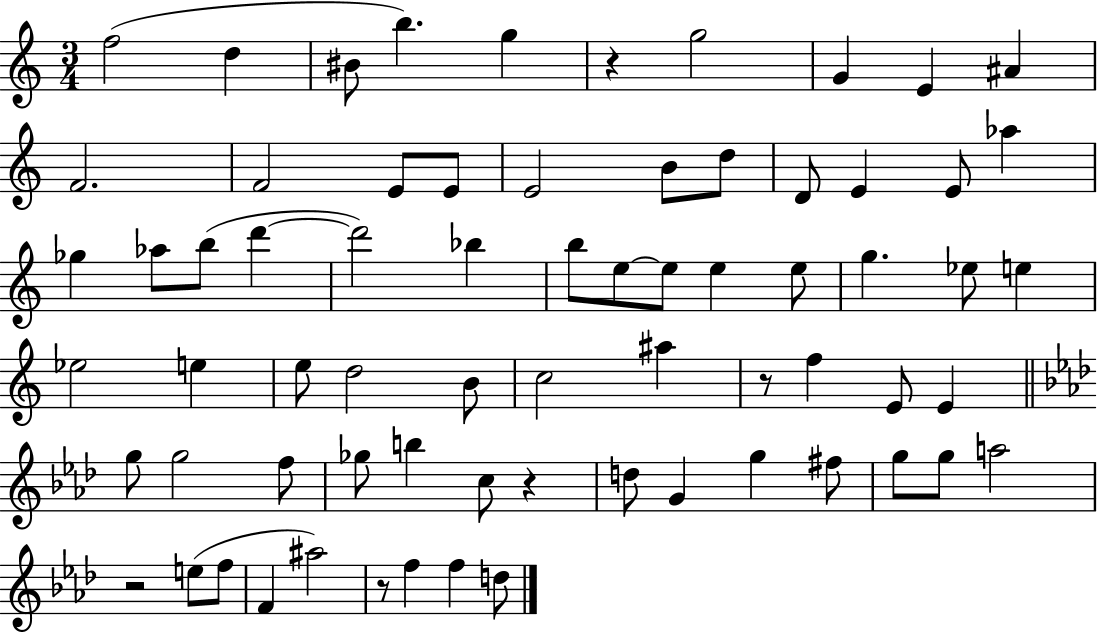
F5/h D5/q B#4/e B5/q. G5/q R/q G5/h G4/q E4/q A#4/q F4/h. F4/h E4/e E4/e E4/h B4/e D5/e D4/e E4/q E4/e Ab5/q Gb5/q Ab5/e B5/e D6/q D6/h Bb5/q B5/e E5/e E5/e E5/q E5/e G5/q. Eb5/e E5/q Eb5/h E5/q E5/e D5/h B4/e C5/h A#5/q R/e F5/q E4/e E4/q G5/e G5/h F5/e Gb5/e B5/q C5/e R/q D5/e G4/q G5/q F#5/e G5/e G5/e A5/h R/h E5/e F5/e F4/q A#5/h R/e F5/q F5/q D5/e